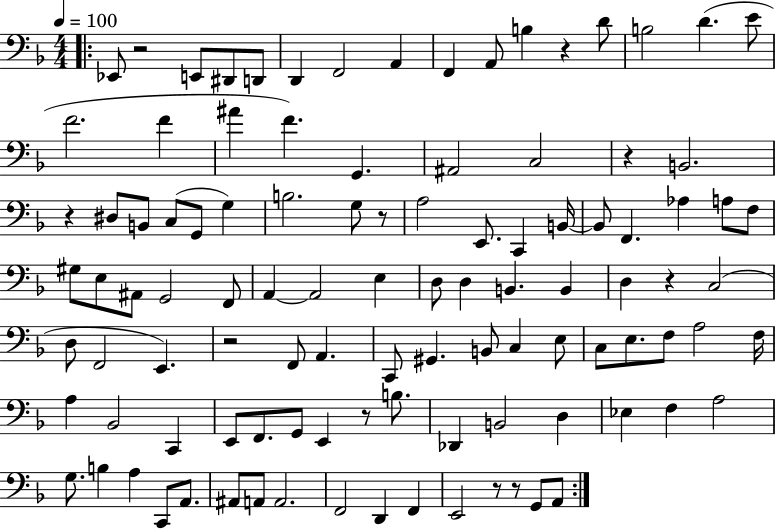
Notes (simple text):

Eb2/e R/h E2/e D#2/e D2/e D2/q F2/h A2/q F2/q A2/e B3/q R/q D4/e B3/h D4/q. E4/e F4/h. F4/q A#4/q F4/q. G2/q. A#2/h C3/h R/q B2/h. R/q D#3/e B2/e C3/e G2/e G3/q B3/h. G3/e R/e A3/h E2/e. C2/q B2/s B2/e F2/q. Ab3/q A3/e F3/e G#3/e E3/e A#2/e G2/h F2/e A2/q A2/h E3/q D3/e D3/q B2/q. B2/q D3/q R/q C3/h D3/e F2/h E2/q. R/h F2/e A2/q. C2/e G#2/q. B2/e C3/q E3/e C3/e E3/e. F3/e A3/h F3/s A3/q Bb2/h C2/q E2/e F2/e. G2/e E2/q R/e B3/e. Db2/q B2/h D3/q Eb3/q F3/q A3/h G3/e. B3/q A3/q C2/e A2/e. A#2/e A2/e A2/h. F2/h D2/q F2/q E2/h R/e R/e G2/e A2/e